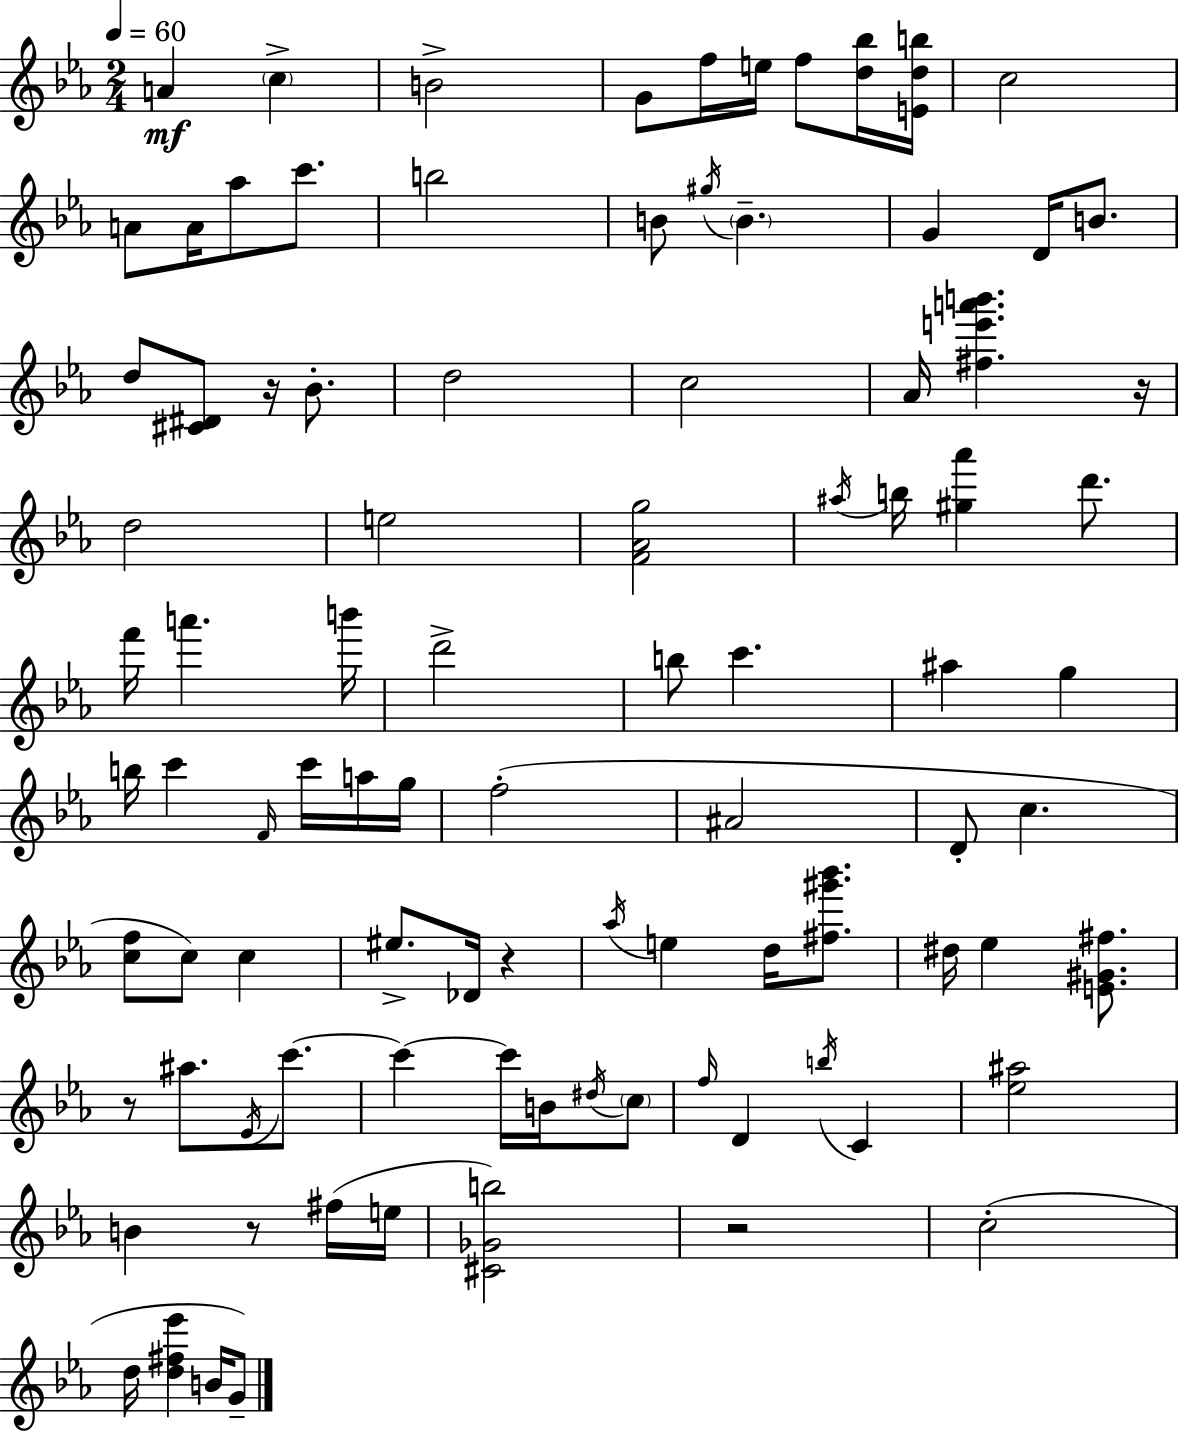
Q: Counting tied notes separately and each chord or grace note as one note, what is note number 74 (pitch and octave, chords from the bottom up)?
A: F5